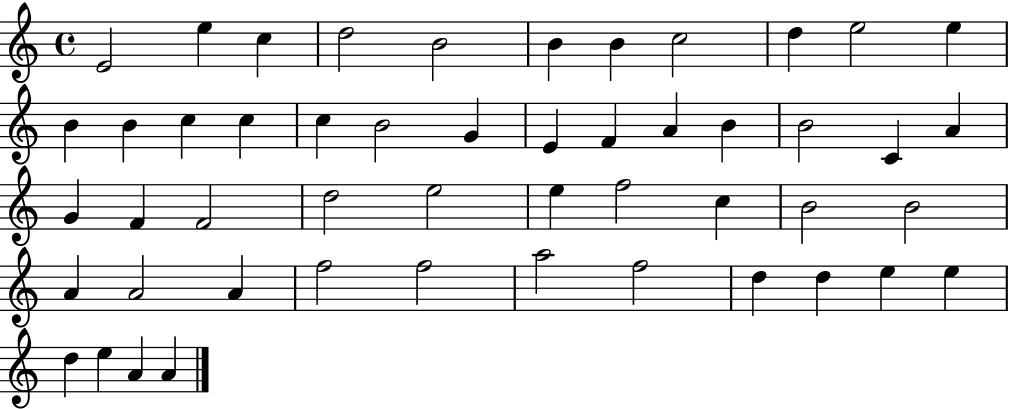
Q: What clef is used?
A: treble